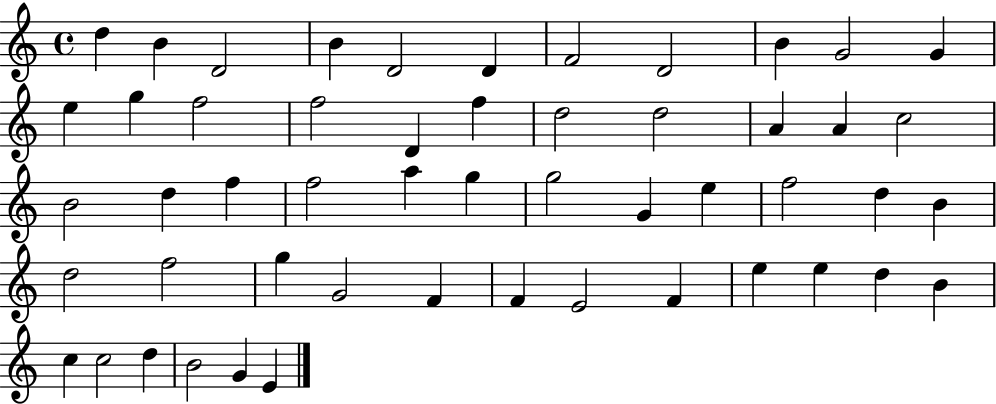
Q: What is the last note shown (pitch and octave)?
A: E4